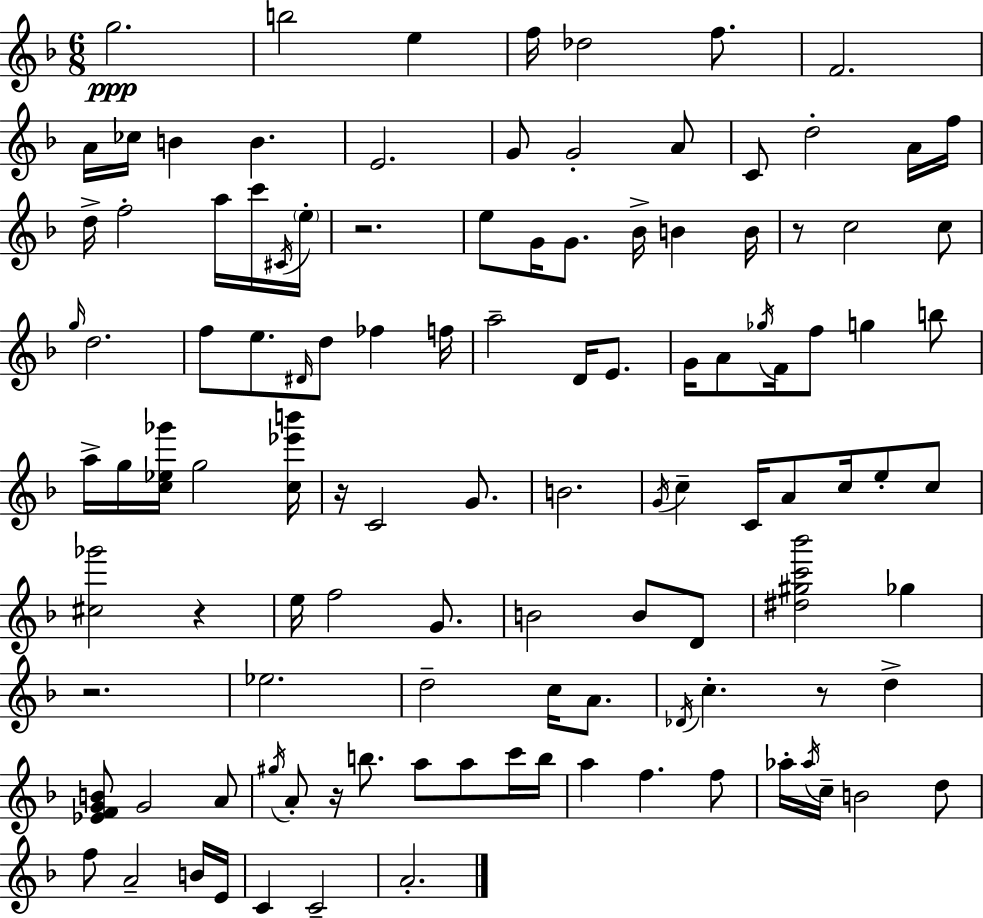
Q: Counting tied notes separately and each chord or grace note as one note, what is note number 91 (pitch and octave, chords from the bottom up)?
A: C6